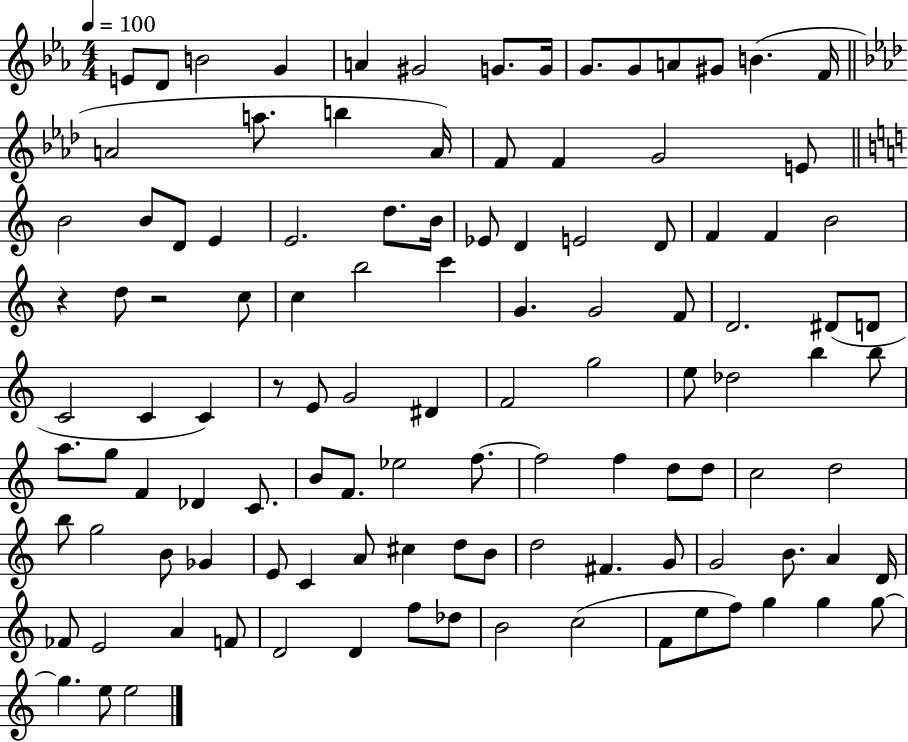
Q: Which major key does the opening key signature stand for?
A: Eb major